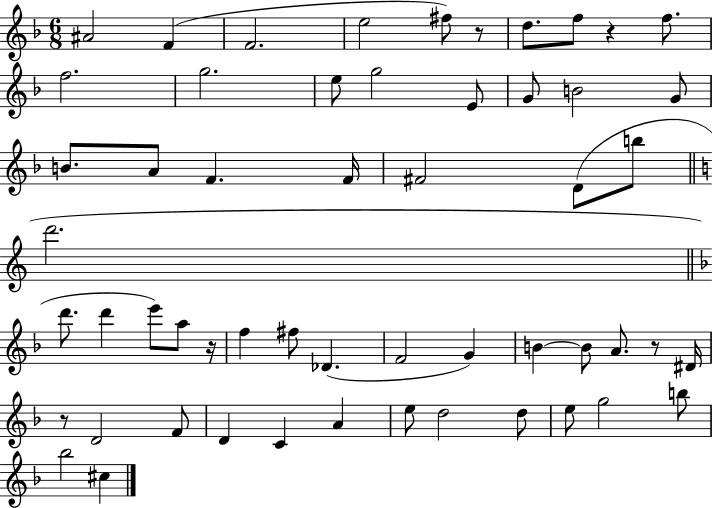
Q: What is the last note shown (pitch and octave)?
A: C#5